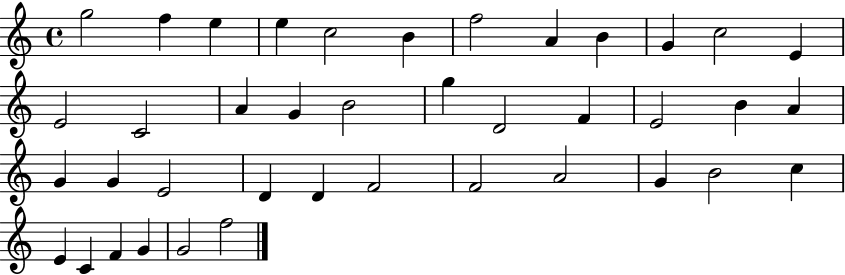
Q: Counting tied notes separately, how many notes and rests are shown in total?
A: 40